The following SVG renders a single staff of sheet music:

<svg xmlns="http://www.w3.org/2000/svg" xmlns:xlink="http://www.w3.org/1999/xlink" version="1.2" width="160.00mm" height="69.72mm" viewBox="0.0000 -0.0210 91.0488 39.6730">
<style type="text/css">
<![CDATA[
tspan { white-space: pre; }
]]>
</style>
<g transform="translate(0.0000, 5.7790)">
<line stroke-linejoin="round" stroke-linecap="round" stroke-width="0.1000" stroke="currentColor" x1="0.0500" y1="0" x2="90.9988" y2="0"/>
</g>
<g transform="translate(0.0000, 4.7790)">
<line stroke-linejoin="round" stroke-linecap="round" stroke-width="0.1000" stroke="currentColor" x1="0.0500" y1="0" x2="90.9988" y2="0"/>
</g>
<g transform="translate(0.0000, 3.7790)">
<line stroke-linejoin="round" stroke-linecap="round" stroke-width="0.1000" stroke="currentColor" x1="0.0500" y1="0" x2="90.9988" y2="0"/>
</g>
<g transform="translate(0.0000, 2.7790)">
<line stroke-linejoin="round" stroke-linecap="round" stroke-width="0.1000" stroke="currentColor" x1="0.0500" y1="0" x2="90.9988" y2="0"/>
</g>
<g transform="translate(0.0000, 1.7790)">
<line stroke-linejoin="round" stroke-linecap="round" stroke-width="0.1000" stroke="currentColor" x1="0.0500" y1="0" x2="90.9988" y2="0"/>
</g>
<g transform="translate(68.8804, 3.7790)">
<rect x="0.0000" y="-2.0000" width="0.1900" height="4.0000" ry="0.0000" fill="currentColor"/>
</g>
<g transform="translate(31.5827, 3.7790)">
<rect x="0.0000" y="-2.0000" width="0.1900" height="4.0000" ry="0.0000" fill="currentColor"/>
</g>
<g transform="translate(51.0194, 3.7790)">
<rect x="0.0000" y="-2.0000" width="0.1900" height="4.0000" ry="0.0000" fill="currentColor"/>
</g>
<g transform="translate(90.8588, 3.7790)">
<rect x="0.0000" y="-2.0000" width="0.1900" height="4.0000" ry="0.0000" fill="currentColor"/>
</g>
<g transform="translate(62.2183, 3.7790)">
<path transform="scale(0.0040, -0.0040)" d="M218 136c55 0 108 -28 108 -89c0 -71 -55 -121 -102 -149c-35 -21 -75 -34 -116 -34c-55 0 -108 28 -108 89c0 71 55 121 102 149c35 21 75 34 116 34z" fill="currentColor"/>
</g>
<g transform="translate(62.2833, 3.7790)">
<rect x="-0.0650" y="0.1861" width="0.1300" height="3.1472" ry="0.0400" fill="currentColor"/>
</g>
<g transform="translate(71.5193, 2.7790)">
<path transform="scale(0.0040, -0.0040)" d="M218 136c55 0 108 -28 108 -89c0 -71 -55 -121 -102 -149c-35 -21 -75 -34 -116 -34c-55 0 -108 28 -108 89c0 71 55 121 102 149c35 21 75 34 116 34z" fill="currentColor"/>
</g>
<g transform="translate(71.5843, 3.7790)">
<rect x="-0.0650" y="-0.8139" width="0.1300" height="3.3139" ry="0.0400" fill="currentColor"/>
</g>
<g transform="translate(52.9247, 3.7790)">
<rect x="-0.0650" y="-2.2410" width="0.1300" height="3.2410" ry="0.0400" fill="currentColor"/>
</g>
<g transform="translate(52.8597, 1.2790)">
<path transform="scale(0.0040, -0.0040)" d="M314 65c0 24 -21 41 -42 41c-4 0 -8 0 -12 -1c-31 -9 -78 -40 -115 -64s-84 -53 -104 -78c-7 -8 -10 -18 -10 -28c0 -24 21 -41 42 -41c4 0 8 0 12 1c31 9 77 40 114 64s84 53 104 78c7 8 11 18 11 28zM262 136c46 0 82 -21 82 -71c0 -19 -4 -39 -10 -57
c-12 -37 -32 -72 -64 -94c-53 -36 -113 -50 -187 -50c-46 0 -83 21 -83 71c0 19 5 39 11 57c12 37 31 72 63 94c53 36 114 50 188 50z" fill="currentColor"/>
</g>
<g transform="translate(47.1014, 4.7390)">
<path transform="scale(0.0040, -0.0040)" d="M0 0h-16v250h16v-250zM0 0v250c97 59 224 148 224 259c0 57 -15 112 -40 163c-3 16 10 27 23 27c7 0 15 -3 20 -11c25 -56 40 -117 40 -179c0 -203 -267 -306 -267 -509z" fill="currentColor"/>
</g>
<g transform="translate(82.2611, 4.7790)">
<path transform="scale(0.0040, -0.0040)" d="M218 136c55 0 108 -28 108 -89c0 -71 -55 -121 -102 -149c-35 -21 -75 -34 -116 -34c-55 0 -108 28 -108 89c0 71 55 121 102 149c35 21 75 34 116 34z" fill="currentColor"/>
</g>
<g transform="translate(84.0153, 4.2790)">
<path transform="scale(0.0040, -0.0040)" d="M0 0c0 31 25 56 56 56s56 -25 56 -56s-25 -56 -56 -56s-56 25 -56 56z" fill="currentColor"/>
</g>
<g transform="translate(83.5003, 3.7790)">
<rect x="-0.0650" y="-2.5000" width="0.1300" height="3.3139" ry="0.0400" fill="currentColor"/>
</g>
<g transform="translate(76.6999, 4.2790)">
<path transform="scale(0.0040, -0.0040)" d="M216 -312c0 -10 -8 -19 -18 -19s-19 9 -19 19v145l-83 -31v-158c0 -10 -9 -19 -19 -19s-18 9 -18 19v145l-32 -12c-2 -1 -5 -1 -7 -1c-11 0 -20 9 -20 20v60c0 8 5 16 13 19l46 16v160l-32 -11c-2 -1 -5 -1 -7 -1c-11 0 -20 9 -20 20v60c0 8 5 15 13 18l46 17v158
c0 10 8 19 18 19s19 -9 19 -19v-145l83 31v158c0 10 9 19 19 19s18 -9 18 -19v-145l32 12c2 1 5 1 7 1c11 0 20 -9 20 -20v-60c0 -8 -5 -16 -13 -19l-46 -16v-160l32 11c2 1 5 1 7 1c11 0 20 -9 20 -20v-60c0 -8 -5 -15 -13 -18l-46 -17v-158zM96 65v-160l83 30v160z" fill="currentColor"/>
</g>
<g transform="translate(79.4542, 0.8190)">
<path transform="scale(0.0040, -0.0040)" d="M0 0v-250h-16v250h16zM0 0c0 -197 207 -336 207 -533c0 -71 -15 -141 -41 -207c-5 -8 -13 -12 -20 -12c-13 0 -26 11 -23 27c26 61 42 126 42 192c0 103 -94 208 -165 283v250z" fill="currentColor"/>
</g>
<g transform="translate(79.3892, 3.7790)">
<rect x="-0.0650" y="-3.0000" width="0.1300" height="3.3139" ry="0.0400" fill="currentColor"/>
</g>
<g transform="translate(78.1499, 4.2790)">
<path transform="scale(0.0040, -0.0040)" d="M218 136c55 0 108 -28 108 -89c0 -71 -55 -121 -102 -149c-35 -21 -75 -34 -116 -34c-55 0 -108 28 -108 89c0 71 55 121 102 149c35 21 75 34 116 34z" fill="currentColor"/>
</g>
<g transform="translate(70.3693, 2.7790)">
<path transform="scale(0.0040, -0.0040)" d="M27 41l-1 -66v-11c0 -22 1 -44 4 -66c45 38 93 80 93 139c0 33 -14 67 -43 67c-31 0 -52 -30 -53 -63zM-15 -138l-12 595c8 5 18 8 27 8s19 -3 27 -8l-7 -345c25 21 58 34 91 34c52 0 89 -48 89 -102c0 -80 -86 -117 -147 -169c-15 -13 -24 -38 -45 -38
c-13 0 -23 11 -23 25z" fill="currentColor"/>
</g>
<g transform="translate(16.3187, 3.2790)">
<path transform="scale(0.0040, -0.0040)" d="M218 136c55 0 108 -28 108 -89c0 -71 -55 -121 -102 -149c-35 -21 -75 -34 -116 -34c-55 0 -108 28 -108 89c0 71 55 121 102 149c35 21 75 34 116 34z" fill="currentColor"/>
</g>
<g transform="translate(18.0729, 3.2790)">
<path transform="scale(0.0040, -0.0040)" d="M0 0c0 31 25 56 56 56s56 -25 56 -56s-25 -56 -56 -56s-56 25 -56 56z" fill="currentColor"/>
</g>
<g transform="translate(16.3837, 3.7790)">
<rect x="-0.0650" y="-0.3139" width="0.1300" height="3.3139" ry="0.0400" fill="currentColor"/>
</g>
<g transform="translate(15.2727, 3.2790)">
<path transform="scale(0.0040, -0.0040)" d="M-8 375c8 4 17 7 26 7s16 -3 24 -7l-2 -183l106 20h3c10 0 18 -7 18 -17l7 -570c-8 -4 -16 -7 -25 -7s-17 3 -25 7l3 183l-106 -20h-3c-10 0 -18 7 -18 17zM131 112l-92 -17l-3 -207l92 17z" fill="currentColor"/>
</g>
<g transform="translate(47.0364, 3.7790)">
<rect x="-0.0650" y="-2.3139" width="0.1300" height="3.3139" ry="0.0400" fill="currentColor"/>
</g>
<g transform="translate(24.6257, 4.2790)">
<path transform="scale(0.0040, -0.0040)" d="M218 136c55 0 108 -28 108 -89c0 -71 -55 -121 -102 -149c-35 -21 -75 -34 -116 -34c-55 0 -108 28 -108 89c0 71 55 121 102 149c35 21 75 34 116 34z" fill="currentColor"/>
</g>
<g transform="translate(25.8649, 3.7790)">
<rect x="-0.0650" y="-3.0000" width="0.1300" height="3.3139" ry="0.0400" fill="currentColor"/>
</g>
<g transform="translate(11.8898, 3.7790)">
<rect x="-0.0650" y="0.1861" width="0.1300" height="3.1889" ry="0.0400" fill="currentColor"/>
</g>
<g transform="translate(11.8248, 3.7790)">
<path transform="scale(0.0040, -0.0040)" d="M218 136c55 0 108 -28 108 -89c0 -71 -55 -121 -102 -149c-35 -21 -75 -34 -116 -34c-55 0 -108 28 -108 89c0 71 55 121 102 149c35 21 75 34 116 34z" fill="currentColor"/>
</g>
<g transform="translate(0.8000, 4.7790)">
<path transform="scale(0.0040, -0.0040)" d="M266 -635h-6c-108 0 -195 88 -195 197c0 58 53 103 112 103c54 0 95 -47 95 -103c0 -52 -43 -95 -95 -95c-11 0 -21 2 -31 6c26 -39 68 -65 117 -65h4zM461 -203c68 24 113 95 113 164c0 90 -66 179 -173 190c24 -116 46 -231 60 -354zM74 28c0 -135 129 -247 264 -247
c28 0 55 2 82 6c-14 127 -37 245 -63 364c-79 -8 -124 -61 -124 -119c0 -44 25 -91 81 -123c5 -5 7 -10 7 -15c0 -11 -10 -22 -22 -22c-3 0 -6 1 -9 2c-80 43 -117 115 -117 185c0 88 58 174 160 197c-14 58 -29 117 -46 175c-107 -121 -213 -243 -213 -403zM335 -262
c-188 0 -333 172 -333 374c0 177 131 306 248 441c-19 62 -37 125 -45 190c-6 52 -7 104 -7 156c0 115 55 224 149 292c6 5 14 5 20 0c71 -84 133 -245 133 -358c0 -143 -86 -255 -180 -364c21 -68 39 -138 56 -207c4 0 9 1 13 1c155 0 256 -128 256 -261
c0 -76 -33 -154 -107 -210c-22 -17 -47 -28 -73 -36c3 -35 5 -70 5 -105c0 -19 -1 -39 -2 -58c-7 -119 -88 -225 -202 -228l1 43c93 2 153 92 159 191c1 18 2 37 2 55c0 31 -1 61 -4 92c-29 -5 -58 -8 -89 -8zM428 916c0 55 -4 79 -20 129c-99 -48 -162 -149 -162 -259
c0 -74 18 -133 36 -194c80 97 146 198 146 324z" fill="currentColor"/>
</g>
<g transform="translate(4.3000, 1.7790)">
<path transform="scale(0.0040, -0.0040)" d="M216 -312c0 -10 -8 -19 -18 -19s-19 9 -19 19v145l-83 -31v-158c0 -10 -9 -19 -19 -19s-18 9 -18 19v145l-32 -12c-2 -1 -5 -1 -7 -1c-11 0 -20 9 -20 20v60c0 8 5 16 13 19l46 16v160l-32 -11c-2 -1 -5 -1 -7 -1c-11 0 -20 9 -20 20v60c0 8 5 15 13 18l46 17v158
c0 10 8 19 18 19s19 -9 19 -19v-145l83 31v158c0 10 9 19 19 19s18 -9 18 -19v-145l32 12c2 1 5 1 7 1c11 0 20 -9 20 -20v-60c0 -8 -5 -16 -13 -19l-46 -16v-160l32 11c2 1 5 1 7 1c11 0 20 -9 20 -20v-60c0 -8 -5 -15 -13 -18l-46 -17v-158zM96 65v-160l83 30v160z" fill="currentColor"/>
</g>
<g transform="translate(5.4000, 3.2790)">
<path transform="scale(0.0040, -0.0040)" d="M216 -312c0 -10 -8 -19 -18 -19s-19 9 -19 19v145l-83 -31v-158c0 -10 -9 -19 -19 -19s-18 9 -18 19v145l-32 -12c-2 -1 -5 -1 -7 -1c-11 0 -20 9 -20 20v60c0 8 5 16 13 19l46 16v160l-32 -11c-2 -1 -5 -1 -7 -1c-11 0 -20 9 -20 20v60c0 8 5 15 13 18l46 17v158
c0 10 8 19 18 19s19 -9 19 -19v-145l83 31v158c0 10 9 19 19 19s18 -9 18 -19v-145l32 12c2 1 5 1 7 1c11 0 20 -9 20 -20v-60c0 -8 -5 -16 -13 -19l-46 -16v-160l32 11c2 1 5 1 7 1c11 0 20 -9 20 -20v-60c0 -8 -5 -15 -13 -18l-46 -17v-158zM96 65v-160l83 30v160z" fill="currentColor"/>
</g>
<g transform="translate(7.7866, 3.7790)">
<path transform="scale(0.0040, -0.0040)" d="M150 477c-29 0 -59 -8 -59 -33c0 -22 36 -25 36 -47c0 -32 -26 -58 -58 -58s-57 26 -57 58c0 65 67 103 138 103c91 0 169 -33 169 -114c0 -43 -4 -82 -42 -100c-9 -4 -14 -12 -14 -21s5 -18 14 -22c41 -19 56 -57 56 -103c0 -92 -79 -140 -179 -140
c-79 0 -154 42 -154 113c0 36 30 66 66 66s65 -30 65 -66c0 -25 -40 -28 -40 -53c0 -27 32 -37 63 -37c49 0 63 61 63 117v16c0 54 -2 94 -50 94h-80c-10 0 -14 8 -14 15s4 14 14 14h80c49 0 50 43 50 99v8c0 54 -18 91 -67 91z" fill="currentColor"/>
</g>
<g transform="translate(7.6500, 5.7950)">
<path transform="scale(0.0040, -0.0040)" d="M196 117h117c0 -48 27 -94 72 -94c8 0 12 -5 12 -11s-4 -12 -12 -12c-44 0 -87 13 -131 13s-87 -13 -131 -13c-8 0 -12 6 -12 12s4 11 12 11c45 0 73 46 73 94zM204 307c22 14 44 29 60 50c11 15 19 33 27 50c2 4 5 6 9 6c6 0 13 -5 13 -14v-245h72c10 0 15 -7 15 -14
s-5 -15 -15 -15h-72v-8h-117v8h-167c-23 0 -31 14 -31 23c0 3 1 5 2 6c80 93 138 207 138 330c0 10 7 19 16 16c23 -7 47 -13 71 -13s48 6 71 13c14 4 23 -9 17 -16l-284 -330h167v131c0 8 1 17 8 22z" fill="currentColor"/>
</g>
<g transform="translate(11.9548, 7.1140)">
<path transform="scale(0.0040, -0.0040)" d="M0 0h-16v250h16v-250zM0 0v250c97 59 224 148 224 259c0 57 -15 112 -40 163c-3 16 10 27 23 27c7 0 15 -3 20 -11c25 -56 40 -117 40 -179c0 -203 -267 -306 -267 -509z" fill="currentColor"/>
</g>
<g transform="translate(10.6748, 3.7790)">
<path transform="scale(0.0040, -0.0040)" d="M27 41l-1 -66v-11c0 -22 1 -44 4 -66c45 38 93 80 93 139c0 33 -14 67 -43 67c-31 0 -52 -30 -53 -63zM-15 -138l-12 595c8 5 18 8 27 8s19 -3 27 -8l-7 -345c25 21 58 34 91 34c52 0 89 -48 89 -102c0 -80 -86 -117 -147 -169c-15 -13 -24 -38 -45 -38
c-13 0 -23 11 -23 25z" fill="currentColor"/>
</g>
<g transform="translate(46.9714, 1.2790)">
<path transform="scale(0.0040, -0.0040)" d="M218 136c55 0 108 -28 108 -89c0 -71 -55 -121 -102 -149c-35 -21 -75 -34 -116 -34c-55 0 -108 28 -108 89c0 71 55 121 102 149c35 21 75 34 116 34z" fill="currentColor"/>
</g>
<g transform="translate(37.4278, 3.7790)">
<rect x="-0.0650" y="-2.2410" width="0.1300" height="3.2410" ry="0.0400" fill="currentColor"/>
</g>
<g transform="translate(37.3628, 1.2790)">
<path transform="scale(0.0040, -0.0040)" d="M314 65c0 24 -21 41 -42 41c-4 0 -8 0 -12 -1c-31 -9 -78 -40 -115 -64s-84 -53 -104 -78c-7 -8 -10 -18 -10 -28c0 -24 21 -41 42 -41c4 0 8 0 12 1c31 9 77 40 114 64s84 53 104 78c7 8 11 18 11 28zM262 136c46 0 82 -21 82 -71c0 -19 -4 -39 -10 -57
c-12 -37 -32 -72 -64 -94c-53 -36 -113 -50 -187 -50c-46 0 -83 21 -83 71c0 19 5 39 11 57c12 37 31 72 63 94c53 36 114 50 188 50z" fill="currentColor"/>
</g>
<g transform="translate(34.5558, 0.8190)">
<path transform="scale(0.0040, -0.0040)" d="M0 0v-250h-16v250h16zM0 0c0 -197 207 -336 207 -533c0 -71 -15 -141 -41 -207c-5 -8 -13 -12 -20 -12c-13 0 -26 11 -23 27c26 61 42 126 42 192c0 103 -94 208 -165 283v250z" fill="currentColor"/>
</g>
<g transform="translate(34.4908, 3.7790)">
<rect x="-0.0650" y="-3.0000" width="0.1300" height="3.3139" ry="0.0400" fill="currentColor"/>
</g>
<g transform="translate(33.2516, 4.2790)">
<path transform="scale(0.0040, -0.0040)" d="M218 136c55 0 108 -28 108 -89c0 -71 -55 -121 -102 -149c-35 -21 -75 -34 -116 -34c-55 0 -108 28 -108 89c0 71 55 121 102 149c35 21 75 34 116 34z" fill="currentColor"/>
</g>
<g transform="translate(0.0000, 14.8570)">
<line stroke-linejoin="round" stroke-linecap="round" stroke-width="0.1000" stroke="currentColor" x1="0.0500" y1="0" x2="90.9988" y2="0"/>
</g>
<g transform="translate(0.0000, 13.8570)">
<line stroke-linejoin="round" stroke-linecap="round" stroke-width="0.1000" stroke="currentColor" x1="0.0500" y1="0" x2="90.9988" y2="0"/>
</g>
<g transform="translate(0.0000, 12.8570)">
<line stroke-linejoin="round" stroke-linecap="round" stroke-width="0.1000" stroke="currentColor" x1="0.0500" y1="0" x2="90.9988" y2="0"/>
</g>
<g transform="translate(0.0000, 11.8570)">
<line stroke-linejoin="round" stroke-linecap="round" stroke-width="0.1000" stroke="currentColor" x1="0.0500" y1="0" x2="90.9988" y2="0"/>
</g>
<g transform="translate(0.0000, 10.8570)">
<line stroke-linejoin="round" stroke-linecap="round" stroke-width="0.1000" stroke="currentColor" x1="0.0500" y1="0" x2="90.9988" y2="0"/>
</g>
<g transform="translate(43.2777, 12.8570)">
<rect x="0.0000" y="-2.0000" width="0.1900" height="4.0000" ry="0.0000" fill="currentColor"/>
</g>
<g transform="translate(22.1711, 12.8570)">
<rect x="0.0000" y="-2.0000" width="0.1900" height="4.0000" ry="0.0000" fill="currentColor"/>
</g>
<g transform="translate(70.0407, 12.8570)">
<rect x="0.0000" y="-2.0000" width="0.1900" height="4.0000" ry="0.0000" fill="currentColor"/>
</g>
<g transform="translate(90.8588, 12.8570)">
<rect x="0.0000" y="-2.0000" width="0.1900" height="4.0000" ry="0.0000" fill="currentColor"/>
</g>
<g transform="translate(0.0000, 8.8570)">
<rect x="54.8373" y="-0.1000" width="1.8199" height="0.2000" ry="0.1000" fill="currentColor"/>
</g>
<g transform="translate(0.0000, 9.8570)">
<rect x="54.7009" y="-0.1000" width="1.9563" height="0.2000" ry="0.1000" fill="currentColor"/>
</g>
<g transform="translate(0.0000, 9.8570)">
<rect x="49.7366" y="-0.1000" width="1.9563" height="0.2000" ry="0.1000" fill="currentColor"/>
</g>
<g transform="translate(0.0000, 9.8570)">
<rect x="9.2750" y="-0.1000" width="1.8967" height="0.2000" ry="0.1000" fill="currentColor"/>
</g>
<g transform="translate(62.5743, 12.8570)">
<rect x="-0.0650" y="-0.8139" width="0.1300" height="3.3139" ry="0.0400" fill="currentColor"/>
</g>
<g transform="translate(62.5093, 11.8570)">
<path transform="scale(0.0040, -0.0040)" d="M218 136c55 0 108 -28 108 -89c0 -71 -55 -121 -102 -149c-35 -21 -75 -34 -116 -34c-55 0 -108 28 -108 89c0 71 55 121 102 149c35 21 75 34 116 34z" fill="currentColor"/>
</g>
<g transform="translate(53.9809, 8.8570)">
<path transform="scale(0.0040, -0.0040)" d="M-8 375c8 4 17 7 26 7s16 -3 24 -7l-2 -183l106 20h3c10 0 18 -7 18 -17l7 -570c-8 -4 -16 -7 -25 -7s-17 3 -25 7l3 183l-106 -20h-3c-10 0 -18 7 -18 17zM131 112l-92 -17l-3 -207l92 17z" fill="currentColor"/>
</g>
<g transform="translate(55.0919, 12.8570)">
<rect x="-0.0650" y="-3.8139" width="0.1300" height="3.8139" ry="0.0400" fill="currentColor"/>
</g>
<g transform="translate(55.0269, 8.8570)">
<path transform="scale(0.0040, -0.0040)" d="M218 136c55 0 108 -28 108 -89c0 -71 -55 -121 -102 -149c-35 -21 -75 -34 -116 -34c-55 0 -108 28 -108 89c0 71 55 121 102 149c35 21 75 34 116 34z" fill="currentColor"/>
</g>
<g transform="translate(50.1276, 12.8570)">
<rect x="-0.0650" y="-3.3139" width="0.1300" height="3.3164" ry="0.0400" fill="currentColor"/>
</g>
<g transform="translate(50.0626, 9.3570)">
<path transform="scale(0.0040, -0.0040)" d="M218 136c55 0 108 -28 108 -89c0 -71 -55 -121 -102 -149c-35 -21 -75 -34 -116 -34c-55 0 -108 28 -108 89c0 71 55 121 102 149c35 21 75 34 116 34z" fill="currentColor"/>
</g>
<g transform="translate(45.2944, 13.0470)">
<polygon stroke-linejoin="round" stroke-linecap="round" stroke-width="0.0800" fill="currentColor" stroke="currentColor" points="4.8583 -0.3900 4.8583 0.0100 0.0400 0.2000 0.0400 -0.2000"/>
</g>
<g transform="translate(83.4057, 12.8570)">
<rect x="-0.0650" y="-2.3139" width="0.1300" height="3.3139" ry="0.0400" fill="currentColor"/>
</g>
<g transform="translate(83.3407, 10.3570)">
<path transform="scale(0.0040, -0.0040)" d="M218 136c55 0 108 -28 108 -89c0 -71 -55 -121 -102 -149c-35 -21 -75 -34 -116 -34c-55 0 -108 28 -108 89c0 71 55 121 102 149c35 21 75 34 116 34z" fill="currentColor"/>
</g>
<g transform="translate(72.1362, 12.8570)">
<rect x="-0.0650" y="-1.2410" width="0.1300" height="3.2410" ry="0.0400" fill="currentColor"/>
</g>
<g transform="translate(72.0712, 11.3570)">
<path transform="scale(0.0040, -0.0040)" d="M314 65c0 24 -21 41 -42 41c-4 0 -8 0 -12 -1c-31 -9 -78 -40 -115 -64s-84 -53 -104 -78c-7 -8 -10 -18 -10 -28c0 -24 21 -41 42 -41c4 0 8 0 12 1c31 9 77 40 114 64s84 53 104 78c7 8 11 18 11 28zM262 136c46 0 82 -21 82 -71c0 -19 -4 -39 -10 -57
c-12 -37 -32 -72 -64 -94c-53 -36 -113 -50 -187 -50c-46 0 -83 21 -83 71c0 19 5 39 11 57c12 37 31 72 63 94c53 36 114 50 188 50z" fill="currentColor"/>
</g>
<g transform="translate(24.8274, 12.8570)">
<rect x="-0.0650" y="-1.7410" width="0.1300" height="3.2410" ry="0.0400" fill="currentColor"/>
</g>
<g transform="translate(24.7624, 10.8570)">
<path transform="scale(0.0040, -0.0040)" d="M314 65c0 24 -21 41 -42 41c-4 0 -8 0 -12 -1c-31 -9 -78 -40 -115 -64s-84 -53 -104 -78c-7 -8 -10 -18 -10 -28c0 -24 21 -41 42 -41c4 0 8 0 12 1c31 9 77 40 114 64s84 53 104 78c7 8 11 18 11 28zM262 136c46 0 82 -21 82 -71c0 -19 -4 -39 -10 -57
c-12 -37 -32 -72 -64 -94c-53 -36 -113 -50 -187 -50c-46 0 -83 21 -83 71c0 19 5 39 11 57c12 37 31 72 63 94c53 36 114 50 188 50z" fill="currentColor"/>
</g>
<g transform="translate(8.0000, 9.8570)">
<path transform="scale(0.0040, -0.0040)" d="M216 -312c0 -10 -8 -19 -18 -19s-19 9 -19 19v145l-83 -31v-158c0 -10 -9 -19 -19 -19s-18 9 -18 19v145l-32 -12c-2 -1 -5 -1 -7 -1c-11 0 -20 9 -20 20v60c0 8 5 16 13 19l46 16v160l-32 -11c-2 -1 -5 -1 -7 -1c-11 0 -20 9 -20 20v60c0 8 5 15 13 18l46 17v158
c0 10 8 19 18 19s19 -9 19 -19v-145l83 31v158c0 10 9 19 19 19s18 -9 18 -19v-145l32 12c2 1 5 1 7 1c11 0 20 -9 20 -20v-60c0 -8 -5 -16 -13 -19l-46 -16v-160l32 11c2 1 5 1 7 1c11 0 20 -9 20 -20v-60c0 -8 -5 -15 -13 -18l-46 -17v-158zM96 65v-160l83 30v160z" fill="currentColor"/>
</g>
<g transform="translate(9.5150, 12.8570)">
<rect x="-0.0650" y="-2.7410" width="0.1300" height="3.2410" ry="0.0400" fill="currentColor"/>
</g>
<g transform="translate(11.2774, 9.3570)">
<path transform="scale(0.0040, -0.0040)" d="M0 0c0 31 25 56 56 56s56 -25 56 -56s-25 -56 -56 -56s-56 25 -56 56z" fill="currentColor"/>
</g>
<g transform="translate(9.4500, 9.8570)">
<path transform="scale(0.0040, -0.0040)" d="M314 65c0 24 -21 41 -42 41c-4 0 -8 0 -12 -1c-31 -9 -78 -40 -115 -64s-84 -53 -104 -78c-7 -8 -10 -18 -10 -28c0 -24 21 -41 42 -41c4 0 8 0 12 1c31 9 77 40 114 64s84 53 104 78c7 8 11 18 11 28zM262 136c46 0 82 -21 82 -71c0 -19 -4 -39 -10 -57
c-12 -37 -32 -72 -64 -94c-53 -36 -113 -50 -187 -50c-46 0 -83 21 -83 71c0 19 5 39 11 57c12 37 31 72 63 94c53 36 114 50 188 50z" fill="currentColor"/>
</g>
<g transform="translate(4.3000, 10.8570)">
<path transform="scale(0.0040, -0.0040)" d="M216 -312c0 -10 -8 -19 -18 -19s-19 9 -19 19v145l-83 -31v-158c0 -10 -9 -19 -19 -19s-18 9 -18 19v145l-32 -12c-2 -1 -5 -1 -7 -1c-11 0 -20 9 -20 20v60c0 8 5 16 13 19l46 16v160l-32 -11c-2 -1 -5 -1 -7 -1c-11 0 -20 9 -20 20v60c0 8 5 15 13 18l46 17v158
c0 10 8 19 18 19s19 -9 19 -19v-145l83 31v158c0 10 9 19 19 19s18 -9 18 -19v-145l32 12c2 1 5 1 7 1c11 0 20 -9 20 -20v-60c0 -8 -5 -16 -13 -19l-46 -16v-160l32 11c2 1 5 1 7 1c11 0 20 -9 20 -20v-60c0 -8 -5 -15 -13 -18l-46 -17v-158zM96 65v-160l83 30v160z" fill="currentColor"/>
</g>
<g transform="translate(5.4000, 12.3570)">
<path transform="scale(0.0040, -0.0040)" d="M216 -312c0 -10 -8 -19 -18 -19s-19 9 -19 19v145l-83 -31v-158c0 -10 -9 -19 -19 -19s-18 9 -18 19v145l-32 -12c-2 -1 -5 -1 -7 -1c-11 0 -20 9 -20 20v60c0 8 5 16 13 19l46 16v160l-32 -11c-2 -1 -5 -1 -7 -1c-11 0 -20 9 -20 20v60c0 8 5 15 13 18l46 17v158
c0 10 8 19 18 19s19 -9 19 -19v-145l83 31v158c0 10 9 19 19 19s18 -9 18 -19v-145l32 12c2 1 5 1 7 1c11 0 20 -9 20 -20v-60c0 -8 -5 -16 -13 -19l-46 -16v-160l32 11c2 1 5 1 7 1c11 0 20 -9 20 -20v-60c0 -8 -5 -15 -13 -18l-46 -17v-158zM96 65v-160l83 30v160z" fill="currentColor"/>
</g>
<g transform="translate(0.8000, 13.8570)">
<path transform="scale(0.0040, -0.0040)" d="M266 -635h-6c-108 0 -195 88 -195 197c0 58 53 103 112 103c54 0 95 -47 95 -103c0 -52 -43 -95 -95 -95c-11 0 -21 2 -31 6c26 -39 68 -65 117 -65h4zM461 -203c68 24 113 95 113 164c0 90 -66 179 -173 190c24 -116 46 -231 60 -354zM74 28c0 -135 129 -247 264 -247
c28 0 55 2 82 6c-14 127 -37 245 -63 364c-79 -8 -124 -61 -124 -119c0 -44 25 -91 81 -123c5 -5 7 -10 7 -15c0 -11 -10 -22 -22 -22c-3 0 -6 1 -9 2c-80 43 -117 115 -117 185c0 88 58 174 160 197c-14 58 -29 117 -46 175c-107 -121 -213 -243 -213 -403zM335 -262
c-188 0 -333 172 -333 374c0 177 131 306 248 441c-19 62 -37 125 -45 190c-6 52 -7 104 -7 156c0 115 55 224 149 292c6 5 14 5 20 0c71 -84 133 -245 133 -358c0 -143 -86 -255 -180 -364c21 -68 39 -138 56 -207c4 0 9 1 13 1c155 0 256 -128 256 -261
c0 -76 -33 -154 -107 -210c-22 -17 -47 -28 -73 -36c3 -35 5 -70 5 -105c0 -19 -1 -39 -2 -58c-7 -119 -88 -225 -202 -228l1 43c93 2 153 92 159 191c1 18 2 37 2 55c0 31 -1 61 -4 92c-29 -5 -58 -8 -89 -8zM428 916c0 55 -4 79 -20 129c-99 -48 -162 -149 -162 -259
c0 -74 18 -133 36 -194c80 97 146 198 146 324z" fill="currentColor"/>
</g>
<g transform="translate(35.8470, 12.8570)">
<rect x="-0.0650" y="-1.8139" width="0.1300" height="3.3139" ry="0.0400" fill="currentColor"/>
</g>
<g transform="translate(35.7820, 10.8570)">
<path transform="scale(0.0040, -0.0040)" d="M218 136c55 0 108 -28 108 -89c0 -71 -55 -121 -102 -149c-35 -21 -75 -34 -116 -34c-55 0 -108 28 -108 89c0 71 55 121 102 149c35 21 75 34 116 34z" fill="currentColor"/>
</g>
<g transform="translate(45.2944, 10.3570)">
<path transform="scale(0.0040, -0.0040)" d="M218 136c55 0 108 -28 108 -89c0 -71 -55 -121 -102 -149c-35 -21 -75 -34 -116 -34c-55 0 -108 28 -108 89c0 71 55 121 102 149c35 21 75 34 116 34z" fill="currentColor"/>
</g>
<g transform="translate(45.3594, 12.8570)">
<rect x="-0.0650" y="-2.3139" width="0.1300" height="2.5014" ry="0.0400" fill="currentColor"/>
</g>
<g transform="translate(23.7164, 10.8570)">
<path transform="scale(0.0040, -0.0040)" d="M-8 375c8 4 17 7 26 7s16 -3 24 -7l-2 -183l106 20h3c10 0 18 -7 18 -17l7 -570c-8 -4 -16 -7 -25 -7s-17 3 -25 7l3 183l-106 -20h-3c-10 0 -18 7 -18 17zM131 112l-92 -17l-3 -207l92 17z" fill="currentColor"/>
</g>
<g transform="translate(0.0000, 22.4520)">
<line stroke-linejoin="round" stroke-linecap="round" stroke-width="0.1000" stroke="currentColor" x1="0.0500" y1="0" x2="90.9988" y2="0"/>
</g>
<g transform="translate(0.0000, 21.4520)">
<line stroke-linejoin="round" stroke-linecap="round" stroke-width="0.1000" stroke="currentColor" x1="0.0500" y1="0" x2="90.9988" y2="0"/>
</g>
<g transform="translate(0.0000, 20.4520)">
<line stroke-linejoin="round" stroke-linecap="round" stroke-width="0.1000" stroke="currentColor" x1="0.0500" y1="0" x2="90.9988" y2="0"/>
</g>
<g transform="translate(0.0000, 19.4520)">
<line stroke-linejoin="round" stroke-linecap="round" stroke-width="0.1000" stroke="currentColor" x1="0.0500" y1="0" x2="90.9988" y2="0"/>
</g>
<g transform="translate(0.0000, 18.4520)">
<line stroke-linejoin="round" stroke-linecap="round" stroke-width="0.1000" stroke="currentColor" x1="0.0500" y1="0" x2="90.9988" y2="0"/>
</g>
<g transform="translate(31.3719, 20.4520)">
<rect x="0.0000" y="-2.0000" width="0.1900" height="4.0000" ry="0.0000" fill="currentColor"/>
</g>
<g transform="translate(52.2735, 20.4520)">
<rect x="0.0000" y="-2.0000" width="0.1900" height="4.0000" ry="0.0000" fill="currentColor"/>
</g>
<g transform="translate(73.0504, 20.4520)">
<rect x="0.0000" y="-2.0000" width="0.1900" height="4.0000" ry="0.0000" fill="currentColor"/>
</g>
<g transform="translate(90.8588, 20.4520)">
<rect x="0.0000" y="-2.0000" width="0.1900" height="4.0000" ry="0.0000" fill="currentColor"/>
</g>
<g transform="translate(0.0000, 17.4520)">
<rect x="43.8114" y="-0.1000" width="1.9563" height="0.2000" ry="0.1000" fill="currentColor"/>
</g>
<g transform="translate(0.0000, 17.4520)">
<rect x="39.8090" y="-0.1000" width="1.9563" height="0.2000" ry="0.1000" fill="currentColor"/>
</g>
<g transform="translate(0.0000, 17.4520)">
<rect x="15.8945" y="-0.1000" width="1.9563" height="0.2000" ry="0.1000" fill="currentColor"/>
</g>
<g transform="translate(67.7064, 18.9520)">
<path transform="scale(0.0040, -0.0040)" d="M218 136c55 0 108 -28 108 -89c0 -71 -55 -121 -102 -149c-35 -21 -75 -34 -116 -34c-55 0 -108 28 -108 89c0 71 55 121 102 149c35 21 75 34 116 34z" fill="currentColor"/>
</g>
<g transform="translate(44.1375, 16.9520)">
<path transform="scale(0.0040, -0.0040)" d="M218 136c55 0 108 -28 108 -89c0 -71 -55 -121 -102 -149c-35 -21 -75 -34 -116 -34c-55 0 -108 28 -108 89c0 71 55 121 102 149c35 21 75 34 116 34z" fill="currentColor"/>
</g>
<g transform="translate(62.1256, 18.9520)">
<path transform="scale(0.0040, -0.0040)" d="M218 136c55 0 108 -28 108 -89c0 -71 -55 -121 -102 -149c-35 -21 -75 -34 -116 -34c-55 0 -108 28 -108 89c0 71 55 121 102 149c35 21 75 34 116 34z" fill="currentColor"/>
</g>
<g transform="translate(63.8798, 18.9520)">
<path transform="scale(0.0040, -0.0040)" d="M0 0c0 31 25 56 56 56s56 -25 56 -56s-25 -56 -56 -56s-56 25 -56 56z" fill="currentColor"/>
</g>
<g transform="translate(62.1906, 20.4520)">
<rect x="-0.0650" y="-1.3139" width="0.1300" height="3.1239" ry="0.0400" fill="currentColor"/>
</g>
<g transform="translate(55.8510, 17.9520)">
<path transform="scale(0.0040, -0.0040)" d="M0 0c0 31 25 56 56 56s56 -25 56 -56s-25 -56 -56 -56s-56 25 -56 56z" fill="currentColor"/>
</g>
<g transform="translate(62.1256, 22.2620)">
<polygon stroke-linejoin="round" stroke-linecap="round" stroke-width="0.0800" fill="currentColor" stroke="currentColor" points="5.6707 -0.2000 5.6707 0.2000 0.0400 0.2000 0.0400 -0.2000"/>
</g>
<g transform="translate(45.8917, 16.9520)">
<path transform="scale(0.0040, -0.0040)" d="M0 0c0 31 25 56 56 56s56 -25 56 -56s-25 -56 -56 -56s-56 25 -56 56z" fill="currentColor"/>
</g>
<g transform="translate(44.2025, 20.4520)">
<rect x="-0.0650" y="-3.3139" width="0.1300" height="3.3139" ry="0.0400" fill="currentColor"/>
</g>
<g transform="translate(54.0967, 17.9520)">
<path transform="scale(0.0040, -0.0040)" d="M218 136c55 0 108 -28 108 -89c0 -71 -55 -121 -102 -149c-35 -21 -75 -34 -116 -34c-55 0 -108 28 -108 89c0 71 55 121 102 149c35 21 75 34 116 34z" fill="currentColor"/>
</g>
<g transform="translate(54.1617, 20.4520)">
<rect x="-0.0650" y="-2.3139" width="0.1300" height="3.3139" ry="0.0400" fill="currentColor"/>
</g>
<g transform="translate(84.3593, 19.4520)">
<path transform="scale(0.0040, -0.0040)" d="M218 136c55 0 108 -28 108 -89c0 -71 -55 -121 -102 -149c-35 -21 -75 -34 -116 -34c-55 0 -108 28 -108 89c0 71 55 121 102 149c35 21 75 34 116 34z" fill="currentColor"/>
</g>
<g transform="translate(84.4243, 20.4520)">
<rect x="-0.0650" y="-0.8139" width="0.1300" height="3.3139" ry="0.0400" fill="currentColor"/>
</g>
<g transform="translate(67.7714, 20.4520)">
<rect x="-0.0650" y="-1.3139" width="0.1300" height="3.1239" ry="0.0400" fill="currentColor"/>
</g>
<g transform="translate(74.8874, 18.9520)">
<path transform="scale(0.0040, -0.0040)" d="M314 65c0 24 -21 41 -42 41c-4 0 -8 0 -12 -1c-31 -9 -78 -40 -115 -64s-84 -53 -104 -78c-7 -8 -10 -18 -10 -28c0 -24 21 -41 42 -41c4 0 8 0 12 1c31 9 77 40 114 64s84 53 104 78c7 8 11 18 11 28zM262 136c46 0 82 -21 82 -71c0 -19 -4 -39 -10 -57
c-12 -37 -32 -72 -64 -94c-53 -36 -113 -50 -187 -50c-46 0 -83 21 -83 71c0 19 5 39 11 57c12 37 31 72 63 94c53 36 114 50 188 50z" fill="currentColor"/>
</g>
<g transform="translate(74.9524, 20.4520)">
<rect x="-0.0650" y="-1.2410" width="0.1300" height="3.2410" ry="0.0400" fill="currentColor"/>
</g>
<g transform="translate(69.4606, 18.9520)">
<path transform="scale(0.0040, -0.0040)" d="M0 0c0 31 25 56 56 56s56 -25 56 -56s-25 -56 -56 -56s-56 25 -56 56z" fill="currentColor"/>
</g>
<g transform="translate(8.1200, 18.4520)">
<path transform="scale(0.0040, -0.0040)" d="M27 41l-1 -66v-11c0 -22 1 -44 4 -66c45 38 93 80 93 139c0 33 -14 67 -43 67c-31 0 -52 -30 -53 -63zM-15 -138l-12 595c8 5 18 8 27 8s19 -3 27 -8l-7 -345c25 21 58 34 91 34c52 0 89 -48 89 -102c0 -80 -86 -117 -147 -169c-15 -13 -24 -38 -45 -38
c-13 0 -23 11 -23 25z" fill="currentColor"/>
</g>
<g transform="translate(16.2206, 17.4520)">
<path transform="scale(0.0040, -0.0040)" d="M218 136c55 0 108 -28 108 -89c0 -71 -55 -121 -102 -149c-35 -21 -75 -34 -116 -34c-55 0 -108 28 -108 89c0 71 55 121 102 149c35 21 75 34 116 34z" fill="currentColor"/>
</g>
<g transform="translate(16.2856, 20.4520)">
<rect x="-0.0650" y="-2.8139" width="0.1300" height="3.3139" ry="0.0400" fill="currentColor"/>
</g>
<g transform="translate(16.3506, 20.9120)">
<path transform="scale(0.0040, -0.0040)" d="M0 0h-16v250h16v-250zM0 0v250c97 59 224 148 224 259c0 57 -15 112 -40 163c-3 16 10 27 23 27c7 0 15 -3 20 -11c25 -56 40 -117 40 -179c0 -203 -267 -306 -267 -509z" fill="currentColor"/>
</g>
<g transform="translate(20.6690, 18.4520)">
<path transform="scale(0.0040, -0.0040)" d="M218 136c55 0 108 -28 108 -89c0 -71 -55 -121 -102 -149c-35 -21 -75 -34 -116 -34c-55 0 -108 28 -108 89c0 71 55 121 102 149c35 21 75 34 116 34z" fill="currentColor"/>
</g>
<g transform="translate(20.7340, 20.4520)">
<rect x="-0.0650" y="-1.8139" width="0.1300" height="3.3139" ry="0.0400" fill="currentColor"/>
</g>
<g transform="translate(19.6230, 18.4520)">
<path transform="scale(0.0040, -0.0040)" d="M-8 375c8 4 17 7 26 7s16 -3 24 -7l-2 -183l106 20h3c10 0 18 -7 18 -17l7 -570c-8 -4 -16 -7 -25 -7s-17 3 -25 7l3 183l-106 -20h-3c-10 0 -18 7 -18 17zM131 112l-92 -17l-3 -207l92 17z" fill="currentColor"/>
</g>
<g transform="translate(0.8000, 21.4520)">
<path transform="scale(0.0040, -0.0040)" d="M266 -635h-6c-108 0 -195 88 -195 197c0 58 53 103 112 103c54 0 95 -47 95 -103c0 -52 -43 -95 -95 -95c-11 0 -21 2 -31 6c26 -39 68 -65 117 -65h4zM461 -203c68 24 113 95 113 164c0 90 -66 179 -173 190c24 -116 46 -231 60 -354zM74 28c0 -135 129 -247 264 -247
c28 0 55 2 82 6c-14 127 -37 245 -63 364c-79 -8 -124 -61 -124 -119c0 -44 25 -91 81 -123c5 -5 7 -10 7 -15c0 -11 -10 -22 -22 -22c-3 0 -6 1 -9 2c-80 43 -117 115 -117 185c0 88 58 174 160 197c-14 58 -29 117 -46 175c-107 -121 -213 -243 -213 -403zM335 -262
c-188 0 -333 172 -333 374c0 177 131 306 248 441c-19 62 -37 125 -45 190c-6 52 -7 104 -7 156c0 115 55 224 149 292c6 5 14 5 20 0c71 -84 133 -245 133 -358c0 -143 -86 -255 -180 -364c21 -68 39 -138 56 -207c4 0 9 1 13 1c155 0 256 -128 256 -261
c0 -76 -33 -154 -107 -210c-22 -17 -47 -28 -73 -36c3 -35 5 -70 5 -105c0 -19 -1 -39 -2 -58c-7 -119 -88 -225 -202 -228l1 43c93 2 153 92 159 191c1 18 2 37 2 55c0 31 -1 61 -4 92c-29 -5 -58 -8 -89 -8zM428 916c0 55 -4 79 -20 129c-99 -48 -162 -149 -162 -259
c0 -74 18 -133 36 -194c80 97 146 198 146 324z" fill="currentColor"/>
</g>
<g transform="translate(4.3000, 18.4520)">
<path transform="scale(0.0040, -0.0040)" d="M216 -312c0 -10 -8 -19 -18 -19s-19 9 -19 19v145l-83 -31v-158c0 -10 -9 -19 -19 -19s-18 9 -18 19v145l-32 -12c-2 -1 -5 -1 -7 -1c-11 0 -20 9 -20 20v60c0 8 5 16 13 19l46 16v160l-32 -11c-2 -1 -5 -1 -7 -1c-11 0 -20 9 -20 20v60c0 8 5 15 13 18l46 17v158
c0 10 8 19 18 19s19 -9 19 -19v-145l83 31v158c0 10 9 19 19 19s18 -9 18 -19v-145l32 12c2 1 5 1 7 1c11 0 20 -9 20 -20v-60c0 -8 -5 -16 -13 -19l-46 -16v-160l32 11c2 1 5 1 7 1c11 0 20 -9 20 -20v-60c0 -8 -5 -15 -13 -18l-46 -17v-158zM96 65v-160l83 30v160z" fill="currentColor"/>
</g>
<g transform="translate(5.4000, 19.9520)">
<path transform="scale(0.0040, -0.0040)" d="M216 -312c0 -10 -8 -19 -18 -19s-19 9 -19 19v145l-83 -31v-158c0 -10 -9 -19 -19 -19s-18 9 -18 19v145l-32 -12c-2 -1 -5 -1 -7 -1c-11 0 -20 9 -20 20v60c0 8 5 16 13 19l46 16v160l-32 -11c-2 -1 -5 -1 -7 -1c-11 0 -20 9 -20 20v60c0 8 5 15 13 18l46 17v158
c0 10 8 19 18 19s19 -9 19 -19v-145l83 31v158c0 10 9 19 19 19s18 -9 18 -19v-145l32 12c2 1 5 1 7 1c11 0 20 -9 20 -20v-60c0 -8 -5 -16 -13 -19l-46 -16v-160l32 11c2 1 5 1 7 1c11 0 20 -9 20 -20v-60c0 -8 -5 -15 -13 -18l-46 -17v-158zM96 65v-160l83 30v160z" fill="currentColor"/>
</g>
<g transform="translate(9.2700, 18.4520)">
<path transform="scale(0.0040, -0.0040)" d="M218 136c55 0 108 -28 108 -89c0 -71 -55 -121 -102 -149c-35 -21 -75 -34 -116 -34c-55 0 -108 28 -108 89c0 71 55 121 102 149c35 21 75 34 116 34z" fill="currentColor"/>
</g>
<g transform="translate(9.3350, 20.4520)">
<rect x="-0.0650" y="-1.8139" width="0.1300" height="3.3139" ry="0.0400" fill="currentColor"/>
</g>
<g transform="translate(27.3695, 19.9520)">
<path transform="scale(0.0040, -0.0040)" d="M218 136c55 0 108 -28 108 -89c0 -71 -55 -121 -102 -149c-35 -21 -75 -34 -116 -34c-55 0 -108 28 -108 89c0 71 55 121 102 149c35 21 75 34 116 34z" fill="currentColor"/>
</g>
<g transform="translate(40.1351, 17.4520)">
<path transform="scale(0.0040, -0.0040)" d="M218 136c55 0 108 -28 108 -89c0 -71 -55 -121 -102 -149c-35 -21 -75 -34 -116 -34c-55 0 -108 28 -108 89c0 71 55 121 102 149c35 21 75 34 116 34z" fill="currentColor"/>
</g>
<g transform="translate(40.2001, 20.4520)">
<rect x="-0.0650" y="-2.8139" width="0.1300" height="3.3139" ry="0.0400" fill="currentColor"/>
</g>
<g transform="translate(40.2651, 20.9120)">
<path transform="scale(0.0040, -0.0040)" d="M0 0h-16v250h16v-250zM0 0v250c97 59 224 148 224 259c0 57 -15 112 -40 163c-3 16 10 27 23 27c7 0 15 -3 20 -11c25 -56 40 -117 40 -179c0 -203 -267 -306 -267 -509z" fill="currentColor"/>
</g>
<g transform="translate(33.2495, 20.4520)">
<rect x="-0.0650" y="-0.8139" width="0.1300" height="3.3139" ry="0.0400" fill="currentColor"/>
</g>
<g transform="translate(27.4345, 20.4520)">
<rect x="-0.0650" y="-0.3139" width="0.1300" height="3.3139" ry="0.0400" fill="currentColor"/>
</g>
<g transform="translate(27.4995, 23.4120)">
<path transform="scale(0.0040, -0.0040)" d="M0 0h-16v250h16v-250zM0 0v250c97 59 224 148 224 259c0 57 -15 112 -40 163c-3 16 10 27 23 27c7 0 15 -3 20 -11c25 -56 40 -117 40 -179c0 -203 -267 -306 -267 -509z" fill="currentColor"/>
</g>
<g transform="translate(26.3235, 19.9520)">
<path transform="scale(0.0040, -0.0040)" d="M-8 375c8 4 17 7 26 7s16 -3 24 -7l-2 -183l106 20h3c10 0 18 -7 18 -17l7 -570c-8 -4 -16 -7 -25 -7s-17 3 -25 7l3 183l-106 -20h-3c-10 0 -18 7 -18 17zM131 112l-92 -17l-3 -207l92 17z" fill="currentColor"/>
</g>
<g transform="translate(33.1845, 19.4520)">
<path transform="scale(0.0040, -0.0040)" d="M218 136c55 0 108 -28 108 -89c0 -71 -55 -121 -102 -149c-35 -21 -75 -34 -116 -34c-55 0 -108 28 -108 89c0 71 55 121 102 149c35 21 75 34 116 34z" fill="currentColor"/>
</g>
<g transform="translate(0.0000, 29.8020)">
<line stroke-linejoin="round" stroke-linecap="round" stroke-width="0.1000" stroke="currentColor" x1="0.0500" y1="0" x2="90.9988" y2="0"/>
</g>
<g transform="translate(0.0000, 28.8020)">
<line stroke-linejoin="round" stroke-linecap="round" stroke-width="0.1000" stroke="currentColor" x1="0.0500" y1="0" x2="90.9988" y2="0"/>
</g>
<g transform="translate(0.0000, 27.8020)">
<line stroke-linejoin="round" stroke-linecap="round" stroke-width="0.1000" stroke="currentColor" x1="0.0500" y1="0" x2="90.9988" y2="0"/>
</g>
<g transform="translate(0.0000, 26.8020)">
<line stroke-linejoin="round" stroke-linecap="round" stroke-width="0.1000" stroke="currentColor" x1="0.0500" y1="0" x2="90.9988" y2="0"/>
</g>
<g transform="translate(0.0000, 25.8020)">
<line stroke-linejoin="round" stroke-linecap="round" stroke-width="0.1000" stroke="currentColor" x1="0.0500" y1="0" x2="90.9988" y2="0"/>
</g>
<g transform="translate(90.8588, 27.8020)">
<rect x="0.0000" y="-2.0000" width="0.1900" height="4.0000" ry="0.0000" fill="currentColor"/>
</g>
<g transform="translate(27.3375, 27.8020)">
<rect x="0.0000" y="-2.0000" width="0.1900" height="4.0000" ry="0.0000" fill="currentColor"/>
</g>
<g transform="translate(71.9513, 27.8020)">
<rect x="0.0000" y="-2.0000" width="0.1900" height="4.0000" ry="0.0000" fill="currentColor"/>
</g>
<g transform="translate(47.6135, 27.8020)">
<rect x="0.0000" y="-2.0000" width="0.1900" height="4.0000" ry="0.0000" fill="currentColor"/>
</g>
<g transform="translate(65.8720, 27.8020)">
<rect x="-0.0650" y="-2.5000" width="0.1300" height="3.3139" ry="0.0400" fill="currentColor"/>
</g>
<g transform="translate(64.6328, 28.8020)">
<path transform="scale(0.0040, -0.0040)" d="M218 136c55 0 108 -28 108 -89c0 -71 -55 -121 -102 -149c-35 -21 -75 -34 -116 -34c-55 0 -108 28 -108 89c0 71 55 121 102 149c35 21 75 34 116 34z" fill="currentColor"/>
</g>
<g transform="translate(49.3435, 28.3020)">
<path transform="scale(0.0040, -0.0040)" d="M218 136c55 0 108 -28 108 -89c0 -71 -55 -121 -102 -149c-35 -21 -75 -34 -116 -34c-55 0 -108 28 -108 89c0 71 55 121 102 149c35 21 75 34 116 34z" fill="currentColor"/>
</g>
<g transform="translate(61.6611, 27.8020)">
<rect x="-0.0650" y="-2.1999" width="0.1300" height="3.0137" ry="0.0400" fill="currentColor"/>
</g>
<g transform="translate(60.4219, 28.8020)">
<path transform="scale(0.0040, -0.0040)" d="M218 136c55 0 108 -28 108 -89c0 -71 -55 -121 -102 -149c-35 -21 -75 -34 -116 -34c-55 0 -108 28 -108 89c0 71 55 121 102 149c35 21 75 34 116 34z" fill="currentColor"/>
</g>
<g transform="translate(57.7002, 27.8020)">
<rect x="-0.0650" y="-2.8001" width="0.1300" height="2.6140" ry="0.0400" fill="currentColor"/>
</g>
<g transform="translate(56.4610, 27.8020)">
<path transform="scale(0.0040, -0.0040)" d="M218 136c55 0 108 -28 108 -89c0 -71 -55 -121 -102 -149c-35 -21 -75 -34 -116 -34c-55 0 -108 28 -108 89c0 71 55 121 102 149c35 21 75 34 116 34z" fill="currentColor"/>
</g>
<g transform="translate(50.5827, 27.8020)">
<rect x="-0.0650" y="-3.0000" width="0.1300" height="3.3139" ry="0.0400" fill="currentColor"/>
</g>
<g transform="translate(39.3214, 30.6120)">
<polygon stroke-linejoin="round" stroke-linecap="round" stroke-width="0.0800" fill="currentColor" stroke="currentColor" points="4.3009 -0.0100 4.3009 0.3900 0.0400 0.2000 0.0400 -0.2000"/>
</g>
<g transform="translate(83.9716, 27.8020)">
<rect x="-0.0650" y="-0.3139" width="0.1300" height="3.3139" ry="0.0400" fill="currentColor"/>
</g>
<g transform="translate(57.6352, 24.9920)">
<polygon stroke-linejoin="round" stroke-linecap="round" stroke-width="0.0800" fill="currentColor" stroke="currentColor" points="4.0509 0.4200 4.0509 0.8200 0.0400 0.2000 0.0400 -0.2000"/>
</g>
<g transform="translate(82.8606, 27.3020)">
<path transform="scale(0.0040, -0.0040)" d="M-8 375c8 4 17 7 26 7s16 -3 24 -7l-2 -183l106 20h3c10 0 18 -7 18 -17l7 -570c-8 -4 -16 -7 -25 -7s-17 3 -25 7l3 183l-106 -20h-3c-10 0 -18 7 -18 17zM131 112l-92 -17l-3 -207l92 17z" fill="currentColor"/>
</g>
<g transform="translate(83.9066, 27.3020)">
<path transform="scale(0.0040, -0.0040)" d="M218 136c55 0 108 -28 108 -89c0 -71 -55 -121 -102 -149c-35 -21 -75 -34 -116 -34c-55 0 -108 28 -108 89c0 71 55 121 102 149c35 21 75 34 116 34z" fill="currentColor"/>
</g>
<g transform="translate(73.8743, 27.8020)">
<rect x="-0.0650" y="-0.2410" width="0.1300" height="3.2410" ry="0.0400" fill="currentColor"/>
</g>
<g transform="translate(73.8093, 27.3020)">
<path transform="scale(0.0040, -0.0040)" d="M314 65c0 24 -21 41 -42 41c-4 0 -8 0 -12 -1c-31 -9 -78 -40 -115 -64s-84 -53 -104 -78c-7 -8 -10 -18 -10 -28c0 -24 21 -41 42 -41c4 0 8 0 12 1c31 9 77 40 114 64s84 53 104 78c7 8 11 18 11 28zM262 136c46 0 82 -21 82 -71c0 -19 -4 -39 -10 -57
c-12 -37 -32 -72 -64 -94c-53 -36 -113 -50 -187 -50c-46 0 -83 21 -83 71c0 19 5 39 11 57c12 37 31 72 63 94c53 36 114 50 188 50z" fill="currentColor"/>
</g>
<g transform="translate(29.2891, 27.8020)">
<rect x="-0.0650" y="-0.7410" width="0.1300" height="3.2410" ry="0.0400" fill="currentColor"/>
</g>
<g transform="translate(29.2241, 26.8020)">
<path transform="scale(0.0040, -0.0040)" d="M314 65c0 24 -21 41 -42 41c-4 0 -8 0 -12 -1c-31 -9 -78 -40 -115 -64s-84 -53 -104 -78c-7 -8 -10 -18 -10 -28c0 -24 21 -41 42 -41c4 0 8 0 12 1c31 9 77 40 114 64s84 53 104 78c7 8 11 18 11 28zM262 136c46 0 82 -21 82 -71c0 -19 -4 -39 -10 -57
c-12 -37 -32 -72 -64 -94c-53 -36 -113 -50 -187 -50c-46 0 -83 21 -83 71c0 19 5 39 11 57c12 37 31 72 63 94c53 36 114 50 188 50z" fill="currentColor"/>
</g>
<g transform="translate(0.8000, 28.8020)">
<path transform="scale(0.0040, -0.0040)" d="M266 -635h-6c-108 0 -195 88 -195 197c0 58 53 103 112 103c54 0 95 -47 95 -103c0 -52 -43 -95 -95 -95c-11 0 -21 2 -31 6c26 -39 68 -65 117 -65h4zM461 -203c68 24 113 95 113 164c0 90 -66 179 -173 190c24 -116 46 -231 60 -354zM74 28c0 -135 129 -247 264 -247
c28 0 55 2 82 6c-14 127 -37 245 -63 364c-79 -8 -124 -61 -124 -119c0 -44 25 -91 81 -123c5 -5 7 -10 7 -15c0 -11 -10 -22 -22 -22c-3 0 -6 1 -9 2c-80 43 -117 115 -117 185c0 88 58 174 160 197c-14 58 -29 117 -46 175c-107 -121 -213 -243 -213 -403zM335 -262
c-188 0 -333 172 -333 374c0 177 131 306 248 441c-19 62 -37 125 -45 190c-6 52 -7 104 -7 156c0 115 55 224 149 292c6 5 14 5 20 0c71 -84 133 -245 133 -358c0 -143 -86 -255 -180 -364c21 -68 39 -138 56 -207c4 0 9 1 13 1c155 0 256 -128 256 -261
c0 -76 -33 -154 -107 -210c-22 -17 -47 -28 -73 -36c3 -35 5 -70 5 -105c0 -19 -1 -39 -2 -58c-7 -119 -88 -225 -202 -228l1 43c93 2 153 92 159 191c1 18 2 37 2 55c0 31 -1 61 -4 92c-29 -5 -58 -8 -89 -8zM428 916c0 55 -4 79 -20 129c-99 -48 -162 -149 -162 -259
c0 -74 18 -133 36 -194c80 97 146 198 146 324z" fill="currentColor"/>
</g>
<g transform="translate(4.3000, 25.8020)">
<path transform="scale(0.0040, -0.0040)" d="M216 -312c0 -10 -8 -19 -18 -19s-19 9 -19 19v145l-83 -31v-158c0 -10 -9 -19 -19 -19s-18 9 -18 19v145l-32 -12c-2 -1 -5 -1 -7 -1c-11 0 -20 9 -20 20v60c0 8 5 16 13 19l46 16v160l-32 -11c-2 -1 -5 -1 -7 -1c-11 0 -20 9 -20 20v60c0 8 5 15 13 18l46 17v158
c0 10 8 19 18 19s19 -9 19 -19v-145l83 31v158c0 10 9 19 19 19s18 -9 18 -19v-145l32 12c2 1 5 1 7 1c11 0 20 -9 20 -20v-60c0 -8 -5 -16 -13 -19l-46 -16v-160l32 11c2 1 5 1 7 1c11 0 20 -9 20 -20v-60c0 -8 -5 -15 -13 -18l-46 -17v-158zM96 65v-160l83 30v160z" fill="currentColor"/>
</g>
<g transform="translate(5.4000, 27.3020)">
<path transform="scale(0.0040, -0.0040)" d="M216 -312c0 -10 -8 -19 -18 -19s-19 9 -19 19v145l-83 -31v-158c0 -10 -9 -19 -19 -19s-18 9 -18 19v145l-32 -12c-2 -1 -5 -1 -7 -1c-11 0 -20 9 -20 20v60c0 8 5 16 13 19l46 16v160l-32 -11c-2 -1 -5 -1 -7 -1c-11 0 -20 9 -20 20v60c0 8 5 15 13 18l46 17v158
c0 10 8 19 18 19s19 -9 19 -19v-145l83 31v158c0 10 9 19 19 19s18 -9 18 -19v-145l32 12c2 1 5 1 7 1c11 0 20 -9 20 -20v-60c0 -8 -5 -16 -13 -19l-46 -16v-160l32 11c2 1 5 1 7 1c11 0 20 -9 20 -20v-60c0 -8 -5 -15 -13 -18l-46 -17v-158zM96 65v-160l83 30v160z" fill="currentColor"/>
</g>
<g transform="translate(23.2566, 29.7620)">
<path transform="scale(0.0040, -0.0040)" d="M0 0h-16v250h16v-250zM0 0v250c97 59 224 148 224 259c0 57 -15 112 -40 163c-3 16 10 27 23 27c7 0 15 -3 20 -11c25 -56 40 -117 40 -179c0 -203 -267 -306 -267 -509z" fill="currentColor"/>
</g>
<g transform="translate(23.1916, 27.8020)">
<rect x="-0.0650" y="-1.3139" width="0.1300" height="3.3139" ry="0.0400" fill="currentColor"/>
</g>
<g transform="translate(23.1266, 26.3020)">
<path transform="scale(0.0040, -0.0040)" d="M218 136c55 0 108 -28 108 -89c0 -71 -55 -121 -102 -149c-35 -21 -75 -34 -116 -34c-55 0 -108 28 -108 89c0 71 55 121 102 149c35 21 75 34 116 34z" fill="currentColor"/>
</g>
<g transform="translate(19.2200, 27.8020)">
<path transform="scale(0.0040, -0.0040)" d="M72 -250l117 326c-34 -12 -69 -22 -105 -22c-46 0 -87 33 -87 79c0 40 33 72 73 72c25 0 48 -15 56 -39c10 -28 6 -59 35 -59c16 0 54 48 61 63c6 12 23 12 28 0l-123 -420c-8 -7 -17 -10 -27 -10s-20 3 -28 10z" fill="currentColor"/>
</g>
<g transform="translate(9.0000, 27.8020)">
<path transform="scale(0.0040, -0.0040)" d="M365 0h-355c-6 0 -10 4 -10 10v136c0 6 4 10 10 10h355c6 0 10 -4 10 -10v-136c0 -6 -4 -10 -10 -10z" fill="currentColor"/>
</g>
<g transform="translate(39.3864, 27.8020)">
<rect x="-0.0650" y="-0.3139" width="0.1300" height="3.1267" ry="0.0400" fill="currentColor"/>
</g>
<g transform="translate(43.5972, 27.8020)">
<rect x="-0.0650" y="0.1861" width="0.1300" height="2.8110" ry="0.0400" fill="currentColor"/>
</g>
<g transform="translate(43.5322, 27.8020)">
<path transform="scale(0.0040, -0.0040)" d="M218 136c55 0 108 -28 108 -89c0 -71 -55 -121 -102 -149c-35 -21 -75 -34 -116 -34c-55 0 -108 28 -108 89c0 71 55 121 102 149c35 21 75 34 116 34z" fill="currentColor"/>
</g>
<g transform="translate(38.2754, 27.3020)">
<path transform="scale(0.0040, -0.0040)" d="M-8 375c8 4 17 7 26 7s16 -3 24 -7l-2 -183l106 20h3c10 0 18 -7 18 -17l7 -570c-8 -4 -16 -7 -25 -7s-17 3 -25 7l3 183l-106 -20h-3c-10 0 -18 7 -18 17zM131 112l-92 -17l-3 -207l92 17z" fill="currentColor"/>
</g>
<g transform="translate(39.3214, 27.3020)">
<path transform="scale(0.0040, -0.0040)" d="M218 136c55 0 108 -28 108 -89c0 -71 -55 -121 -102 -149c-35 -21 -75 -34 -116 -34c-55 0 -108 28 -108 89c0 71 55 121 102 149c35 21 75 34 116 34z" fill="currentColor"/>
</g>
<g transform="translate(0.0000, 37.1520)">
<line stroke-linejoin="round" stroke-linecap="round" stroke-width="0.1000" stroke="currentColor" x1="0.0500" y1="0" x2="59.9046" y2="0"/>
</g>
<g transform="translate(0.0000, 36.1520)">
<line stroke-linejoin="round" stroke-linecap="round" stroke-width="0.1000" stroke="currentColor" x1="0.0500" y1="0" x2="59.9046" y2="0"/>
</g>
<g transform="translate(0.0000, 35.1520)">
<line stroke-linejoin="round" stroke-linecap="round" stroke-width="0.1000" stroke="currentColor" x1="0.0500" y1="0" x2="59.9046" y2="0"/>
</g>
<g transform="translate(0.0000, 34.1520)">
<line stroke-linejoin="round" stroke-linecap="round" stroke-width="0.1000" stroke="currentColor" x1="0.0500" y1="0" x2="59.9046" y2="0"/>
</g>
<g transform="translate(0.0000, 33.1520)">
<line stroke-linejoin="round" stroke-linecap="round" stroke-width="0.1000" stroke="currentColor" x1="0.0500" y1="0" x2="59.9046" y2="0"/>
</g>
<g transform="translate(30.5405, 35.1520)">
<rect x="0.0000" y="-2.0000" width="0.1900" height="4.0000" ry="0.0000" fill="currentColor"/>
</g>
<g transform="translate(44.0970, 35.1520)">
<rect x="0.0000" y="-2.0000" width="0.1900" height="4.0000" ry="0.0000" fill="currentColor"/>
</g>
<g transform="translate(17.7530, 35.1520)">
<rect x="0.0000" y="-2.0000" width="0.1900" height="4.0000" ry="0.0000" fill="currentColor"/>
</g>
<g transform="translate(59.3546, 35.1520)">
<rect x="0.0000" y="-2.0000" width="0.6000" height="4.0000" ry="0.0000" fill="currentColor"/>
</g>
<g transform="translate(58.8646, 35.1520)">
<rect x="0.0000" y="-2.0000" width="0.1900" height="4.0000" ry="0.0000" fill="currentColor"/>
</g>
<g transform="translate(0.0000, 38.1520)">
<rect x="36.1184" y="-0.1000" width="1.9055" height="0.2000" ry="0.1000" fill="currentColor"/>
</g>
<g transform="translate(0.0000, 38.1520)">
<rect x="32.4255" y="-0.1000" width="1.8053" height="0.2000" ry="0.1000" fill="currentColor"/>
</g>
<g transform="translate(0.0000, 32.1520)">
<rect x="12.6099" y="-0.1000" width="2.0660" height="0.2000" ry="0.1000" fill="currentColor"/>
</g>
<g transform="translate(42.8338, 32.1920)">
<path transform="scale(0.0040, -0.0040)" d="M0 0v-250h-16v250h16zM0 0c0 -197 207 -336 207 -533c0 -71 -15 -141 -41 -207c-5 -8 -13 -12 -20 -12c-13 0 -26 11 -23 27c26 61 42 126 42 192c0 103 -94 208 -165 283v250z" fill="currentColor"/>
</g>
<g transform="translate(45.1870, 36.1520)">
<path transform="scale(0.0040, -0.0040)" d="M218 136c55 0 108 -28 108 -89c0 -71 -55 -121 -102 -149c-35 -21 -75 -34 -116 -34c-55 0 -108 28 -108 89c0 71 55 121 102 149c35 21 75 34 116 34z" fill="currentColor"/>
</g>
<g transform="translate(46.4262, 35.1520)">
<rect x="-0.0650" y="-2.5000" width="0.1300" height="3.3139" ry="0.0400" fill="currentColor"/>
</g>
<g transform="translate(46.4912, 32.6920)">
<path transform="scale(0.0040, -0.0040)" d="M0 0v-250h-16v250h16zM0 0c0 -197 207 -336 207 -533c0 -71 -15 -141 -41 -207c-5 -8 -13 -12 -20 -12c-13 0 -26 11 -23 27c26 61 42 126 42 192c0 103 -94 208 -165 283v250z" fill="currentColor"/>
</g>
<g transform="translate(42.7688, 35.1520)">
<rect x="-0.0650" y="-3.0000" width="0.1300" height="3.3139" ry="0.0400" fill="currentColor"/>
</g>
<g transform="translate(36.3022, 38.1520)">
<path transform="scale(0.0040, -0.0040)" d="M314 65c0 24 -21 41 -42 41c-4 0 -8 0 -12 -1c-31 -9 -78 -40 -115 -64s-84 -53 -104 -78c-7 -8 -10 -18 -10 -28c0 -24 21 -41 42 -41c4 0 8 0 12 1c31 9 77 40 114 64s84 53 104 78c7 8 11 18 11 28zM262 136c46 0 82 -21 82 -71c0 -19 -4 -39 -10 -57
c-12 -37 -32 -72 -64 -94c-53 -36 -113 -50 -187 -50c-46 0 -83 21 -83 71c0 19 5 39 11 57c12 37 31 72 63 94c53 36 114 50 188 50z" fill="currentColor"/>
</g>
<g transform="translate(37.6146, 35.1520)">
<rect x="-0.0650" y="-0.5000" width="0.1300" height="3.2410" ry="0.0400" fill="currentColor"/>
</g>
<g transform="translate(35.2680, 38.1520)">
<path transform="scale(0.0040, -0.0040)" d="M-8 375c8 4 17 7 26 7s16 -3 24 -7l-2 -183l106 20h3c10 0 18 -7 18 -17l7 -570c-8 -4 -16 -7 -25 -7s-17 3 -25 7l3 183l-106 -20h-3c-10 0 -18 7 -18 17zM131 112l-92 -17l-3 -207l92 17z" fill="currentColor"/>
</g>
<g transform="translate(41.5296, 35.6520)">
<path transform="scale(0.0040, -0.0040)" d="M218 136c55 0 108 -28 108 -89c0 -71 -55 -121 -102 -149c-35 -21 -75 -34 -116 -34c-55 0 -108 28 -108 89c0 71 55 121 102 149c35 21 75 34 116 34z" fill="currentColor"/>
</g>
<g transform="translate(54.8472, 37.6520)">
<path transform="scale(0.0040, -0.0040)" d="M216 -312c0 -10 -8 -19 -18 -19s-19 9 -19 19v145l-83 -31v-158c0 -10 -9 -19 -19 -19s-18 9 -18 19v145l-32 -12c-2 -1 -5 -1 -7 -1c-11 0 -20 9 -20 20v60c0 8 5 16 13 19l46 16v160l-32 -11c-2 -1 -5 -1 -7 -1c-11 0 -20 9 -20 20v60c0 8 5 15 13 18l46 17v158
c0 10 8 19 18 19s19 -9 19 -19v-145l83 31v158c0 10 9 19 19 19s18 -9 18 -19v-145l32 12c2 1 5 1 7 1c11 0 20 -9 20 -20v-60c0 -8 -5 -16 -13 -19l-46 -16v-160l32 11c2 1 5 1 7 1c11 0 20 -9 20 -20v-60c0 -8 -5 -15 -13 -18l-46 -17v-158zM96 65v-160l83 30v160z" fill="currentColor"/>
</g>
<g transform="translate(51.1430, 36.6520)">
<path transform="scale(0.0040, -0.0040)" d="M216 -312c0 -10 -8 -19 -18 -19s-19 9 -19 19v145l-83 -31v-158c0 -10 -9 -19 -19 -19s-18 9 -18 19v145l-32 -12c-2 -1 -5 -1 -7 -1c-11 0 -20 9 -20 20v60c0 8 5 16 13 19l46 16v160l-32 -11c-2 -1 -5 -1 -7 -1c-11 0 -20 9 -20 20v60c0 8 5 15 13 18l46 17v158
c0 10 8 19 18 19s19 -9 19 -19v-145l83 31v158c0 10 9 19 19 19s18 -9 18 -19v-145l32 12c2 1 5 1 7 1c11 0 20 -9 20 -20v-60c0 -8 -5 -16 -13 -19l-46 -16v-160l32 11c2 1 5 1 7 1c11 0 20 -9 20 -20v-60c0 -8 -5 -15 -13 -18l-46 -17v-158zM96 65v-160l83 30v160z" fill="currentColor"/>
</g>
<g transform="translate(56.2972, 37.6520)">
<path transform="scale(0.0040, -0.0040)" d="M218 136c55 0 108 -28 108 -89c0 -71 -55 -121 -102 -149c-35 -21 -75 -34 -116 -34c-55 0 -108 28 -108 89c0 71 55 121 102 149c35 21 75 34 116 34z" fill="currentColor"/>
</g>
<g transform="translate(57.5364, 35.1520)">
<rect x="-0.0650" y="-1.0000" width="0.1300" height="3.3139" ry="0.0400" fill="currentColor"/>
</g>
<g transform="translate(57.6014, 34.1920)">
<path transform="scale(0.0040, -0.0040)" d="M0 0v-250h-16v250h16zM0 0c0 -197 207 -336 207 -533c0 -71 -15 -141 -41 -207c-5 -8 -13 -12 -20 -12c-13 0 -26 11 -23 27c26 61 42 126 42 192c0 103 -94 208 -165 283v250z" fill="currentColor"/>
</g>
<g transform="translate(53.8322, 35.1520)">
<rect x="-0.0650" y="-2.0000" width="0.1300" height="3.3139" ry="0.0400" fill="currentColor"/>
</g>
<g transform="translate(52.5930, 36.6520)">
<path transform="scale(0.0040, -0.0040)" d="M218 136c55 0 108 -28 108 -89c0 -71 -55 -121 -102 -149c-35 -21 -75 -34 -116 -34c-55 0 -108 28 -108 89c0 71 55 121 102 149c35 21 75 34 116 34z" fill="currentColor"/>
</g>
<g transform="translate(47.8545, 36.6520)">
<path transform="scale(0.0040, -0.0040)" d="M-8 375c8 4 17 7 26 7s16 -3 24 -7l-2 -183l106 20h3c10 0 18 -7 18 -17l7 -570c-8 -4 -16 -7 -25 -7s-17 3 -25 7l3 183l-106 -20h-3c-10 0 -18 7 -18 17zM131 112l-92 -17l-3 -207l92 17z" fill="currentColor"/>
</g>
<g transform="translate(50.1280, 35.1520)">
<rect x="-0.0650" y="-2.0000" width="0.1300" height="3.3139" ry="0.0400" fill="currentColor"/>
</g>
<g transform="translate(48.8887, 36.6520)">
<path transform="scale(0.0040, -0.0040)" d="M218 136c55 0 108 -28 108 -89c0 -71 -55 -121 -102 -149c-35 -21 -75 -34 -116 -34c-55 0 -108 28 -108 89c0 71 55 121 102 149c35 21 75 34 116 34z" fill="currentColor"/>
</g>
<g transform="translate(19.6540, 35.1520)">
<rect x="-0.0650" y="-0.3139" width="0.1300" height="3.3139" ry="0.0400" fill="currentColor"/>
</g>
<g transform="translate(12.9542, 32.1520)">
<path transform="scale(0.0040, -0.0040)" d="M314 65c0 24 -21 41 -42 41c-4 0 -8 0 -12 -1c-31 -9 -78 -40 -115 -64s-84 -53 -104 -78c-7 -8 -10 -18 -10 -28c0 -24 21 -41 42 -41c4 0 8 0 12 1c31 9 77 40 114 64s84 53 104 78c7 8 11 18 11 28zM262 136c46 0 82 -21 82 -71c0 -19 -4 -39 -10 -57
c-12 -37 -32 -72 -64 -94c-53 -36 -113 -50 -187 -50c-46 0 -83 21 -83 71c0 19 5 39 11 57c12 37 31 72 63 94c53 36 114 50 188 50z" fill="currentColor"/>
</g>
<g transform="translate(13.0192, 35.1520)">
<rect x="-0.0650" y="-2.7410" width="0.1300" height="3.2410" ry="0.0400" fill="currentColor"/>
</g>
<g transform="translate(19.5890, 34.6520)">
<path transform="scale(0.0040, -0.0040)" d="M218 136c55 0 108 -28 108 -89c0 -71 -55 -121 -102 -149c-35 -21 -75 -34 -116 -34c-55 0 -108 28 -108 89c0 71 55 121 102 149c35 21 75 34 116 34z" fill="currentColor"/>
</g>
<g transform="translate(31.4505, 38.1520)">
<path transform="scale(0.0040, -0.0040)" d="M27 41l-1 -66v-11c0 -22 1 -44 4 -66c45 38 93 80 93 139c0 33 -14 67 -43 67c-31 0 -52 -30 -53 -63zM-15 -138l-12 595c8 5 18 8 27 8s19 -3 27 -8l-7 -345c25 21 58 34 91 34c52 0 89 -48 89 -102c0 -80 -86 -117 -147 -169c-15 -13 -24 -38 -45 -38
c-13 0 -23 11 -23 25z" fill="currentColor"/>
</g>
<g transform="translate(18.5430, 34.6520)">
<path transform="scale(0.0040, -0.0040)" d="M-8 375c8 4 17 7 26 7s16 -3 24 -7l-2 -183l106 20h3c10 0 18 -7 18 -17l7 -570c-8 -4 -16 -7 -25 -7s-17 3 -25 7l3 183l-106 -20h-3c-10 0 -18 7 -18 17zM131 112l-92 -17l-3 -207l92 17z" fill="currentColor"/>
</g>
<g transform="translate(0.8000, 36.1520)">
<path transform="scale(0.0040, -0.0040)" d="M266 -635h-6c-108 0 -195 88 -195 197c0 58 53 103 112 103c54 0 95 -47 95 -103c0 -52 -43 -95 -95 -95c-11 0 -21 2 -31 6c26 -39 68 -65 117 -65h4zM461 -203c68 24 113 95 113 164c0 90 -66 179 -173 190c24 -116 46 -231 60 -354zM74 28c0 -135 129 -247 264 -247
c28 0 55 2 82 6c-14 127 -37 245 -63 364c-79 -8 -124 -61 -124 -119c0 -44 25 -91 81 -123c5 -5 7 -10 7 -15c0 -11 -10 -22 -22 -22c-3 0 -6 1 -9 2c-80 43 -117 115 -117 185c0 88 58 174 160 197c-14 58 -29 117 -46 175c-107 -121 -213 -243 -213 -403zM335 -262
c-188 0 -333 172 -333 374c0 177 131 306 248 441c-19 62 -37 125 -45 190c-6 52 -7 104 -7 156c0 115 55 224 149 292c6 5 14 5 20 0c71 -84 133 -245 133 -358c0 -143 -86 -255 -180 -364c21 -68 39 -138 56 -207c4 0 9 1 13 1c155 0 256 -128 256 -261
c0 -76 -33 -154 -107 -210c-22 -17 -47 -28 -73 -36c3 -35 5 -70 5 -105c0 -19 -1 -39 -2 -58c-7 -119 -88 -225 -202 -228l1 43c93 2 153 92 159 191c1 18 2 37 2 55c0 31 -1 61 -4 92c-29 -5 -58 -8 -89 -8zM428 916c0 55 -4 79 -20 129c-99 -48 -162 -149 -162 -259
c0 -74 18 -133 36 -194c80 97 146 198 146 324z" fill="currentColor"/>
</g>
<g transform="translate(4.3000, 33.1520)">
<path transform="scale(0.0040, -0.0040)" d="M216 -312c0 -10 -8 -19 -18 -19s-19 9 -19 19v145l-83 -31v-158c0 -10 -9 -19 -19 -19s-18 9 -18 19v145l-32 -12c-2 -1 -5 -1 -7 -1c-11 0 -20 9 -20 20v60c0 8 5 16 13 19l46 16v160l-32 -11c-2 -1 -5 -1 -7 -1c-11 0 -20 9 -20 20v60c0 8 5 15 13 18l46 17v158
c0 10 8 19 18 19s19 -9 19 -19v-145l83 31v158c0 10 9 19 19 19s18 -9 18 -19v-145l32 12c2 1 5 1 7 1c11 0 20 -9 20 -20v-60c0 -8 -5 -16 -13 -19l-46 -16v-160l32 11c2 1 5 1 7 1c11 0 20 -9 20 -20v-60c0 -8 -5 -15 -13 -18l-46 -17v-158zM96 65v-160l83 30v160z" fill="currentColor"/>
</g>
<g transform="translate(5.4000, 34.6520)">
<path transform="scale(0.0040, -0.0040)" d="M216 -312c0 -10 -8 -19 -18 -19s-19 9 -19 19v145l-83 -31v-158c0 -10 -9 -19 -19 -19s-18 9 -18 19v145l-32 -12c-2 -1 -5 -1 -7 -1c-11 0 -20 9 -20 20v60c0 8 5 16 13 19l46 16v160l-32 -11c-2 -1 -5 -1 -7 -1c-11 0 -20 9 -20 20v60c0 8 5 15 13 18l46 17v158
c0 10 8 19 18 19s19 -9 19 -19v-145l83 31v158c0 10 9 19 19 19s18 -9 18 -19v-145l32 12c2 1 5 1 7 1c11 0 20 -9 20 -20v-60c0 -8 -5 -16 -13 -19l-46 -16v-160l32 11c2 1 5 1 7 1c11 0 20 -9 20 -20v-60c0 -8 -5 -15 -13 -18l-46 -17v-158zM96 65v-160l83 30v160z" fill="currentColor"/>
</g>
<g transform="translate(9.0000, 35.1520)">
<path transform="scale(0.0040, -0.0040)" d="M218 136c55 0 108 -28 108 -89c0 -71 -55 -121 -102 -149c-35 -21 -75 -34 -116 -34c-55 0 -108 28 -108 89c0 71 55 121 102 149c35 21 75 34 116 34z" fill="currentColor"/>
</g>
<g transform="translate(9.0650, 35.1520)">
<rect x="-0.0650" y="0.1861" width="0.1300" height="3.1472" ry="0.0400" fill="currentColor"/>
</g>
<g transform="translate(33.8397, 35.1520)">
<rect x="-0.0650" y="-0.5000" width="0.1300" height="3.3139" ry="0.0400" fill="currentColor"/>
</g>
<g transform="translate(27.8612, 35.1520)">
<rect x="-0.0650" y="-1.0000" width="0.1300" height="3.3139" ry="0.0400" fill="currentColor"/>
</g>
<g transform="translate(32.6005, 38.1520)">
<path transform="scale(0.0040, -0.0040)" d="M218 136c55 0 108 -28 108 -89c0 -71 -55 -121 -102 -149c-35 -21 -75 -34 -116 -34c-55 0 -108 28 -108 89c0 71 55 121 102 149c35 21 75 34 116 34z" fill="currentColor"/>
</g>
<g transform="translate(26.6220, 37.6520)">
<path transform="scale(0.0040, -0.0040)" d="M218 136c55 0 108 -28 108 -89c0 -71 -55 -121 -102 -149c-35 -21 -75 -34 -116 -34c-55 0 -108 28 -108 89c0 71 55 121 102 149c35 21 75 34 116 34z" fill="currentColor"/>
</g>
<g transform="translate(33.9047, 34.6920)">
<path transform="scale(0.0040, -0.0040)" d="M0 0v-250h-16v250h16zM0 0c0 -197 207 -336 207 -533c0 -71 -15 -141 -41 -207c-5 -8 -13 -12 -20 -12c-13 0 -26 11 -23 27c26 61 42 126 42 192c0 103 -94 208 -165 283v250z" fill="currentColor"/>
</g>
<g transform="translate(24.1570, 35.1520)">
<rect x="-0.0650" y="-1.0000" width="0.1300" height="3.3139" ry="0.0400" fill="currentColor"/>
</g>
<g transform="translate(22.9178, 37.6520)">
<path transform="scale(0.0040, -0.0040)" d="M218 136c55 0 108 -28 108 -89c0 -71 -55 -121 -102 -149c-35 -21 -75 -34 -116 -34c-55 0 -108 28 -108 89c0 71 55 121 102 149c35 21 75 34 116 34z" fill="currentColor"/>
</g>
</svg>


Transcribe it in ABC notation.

X:1
T:
M:3/4
L:1/8
K:D
_B =c3 A2 | A g4 g | g4 B2 | _d2 ^A G3 |
^a6 | =f4 =f2 | g b =c'2 d2 | e4 g2 |
_f2 a =f2 =c | d2 a b3 | g3 e3/2 e3/2 | e4 d2 |
z4 z e | d4 =c B | A2 B G G2 | c4 =c2 |
B2 a4 | =c2 D2 D2 | _C =C4 A | G =F2 ^F2 ^D |]